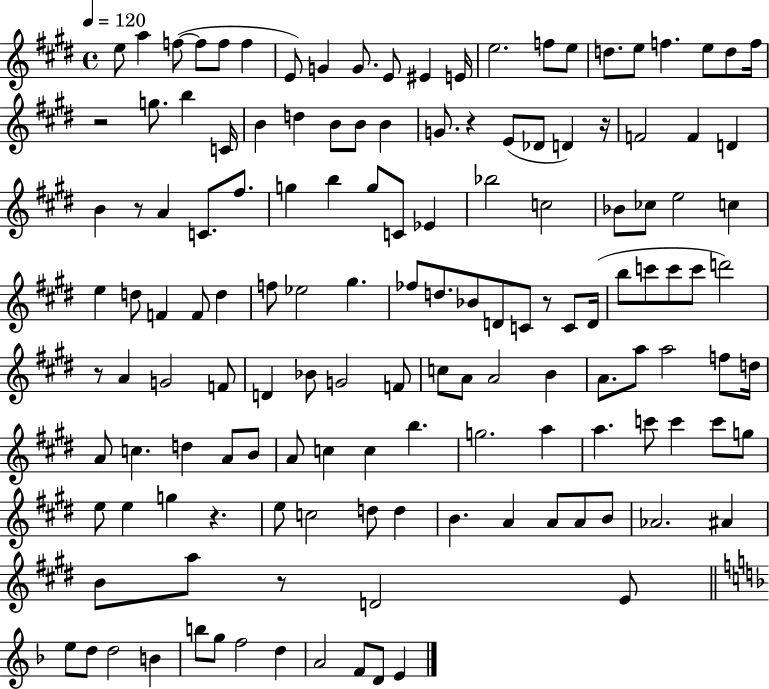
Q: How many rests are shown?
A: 8